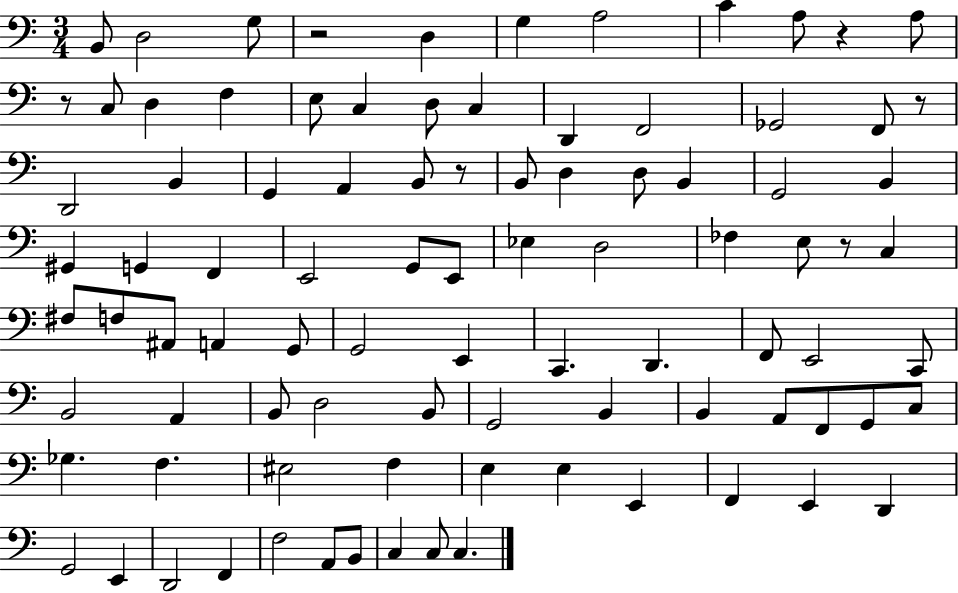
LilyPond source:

{
  \clef bass
  \numericTimeSignature
  \time 3/4
  \key c \major
  b,8 d2 g8 | r2 d4 | g4 a2 | c'4 a8 r4 a8 | \break r8 c8 d4 f4 | e8 c4 d8 c4 | d,4 f,2 | ges,2 f,8 r8 | \break d,2 b,4 | g,4 a,4 b,8 r8 | b,8 d4 d8 b,4 | g,2 b,4 | \break gis,4 g,4 f,4 | e,2 g,8 e,8 | ees4 d2 | fes4 e8 r8 c4 | \break fis8 f8 ais,8 a,4 g,8 | g,2 e,4 | c,4. d,4. | f,8 e,2 c,8 | \break b,2 a,4 | b,8 d2 b,8 | g,2 b,4 | b,4 a,8 f,8 g,8 c8 | \break ges4. f4. | eis2 f4 | e4 e4 e,4 | f,4 e,4 d,4 | \break g,2 e,4 | d,2 f,4 | f2 a,8 b,8 | c4 c8 c4. | \break \bar "|."
}